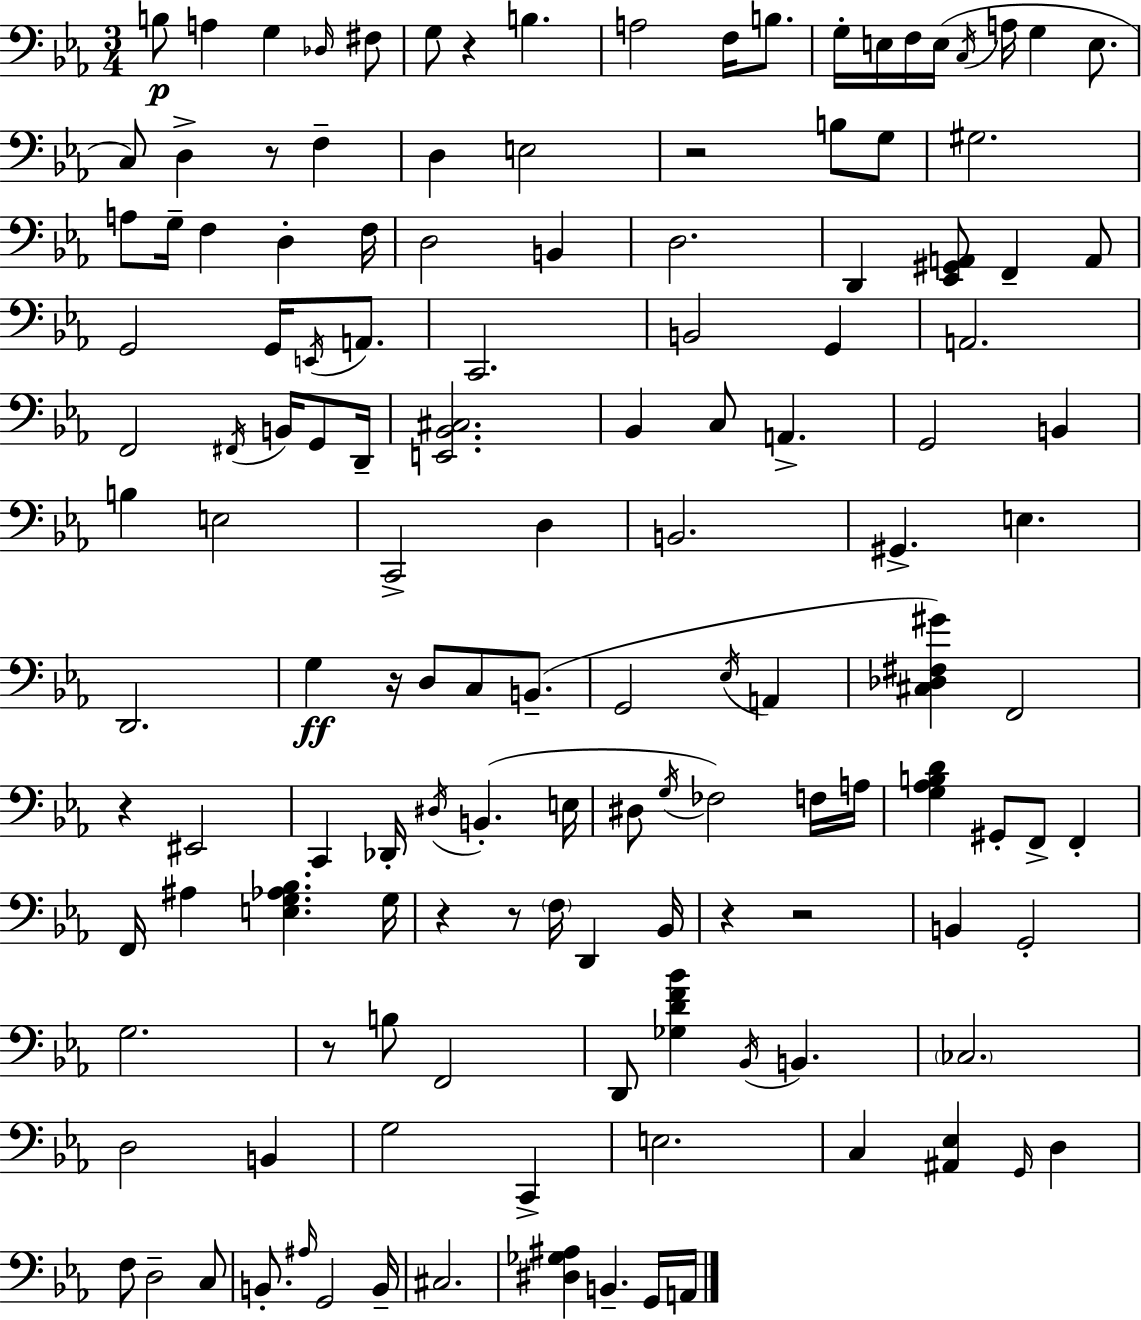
B3/e A3/q G3/q {Db3/s} F#3/e G3/e R/q B3/q. A3/h F3/s B3/e. G3/s E3/s F3/s E3/s {C3/s} A3/s G3/q E3/e. C3/e D3/q R/e F3/q D3/q E3/h R/h B3/e G3/e G#3/h. A3/e G3/s F3/q D3/q F3/s D3/h B2/q D3/h. D2/q [Eb2,G#2,A2]/e F2/q A2/e G2/h G2/s {E2/s} A2/e. C2/h. B2/h G2/q A2/h. F2/h {F#2/s} B2/s G2/e D2/s [E2,Bb2,C#3]/h. Bb2/q C3/e A2/q. G2/h B2/q B3/q E3/h C2/h D3/q B2/h. G#2/q. E3/q. D2/h. G3/q R/s D3/e C3/e B2/e. G2/h {Eb3/s} A2/q [C#3,Db3,F#3,G#4]/q F2/h R/q E#2/h C2/q Db2/s {D#3/s} B2/q. E3/s D#3/e {G3/s} Fb3/h F3/s A3/s [G3,Ab3,B3,D4]/q G#2/e F2/e F2/q F2/s A#3/q [E3,G3,Ab3,Bb3]/q. G3/s R/q R/e F3/s D2/q Bb2/s R/q R/h B2/q G2/h G3/h. R/e B3/e F2/h D2/e [Gb3,D4,F4,Bb4]/q {Bb2/s} B2/q. Cb3/h. D3/h B2/q G3/h C2/q E3/h. C3/q [A#2,Eb3]/q {G2/s} D3/q F3/e D3/h C3/e B2/e. {A#3/s} G2/h B2/s C#3/h. [D#3,Gb3,A#3]/q B2/q. G2/s A2/s